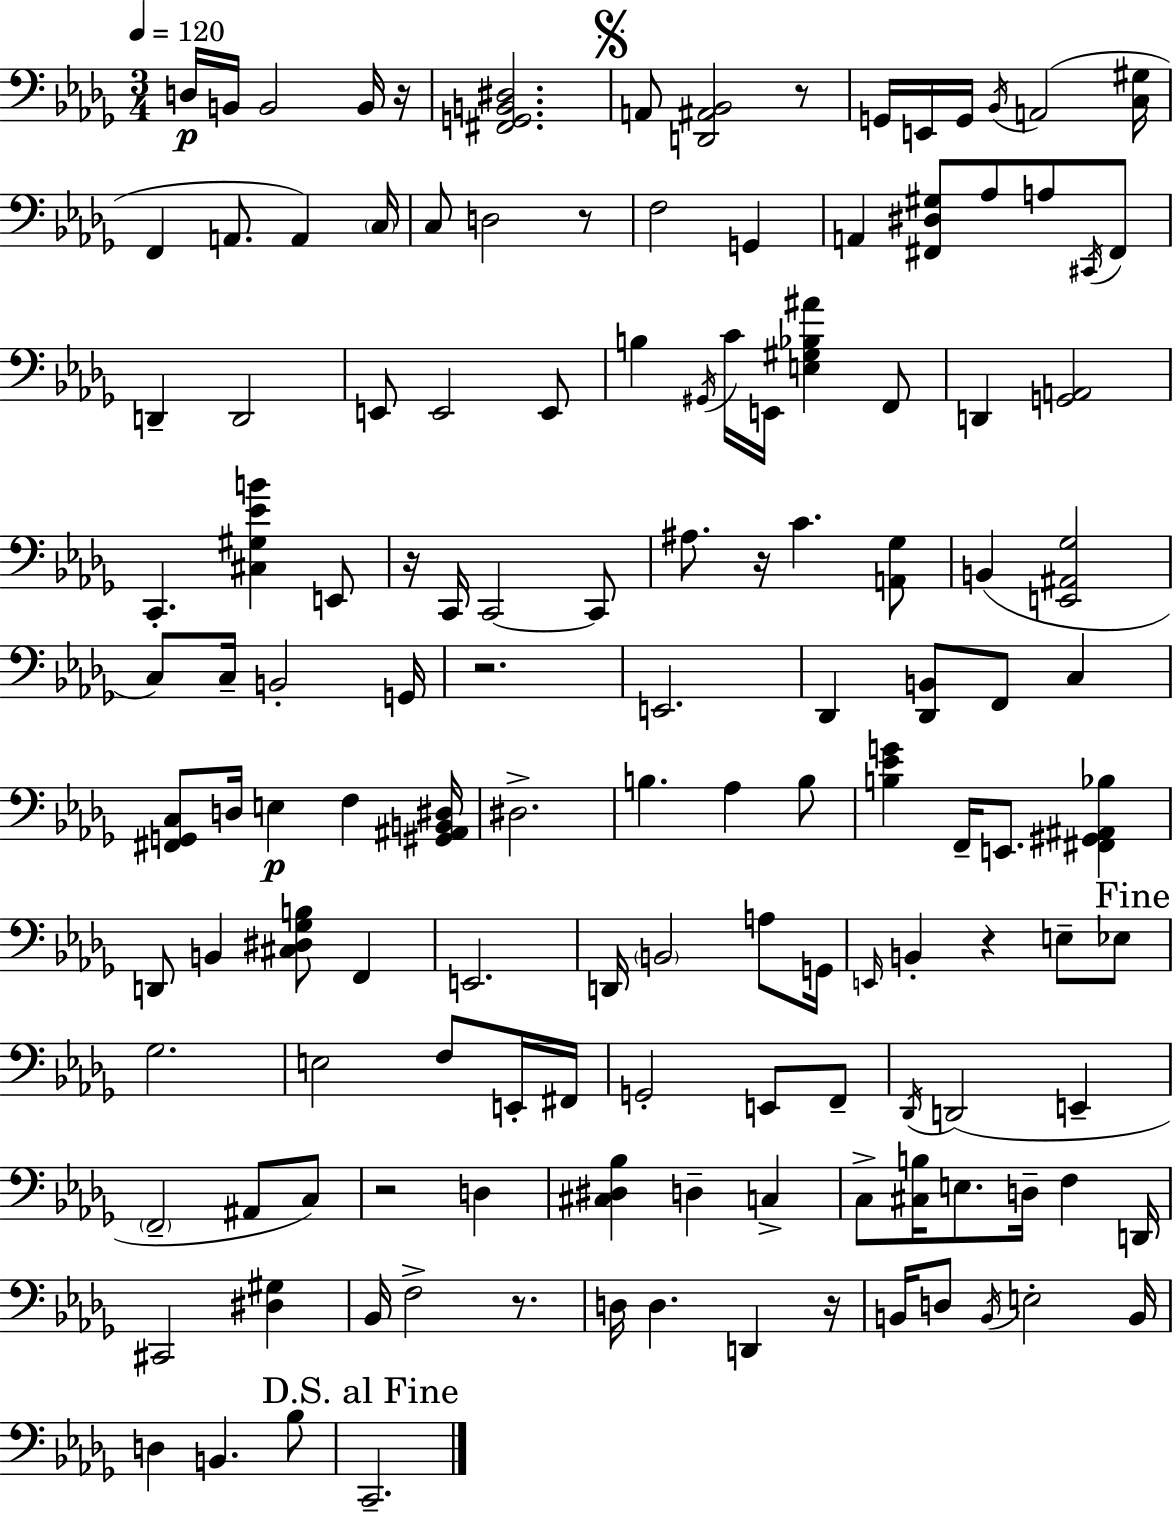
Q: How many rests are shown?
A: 10